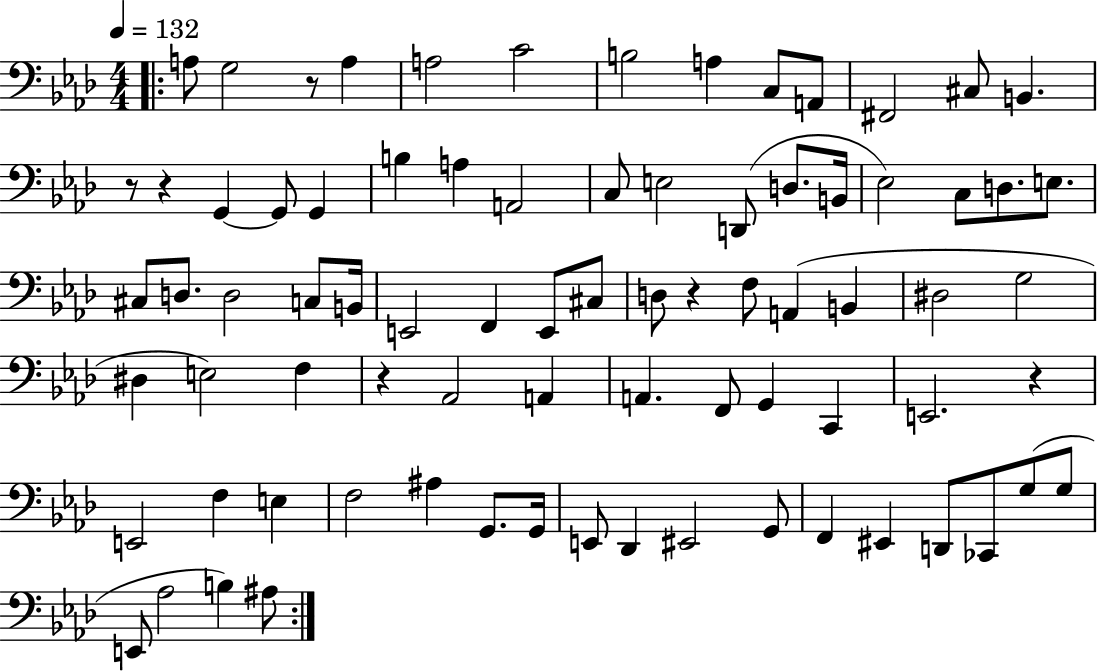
A3/e G3/h R/e A3/q A3/h C4/h B3/h A3/q C3/e A2/e F#2/h C#3/e B2/q. R/e R/q G2/q G2/e G2/q B3/q A3/q A2/h C3/e E3/h D2/e D3/e. B2/s Eb3/h C3/e D3/e. E3/e. C#3/e D3/e. D3/h C3/e B2/s E2/h F2/q E2/e C#3/e D3/e R/q F3/e A2/q B2/q D#3/h G3/h D#3/q E3/h F3/q R/q Ab2/h A2/q A2/q. F2/e G2/q C2/q E2/h. R/q E2/h F3/q E3/q F3/h A#3/q G2/e. G2/s E2/e Db2/q E#2/h G2/e F2/q E#2/q D2/e Cb2/e G3/e G3/e E2/e Ab3/h B3/q A#3/e